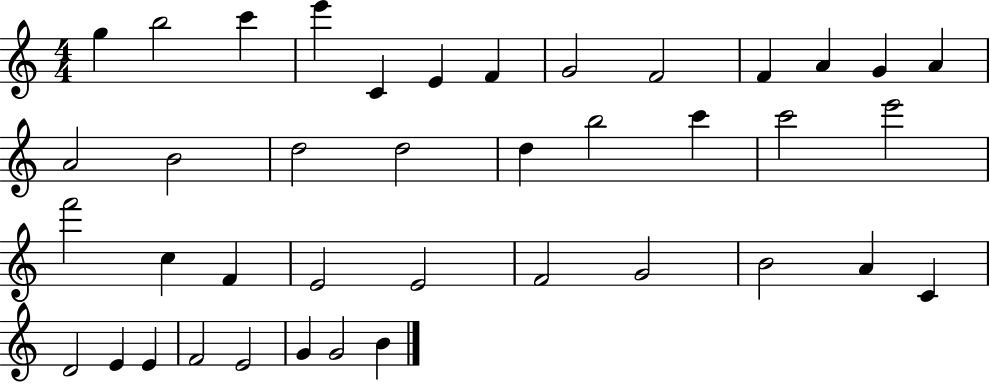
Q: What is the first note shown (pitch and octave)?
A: G5